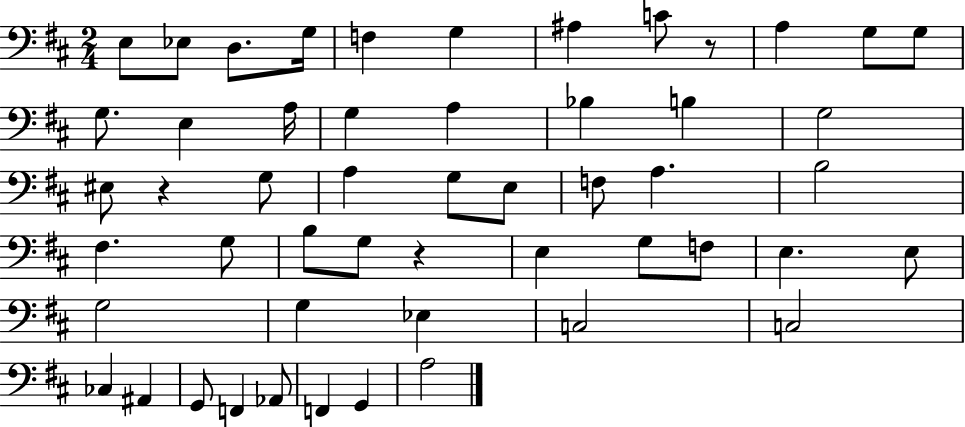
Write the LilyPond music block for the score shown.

{
  \clef bass
  \numericTimeSignature
  \time 2/4
  \key d \major
  e8 ees8 d8. g16 | f4 g4 | ais4 c'8 r8 | a4 g8 g8 | \break g8. e4 a16 | g4 a4 | bes4 b4 | g2 | \break eis8 r4 g8 | a4 g8 e8 | f8 a4. | b2 | \break fis4. g8 | b8 g8 r4 | e4 g8 f8 | e4. e8 | \break g2 | g4 ees4 | c2 | c2 | \break ces4 ais,4 | g,8 f,4 aes,8 | f,4 g,4 | a2 | \break \bar "|."
}